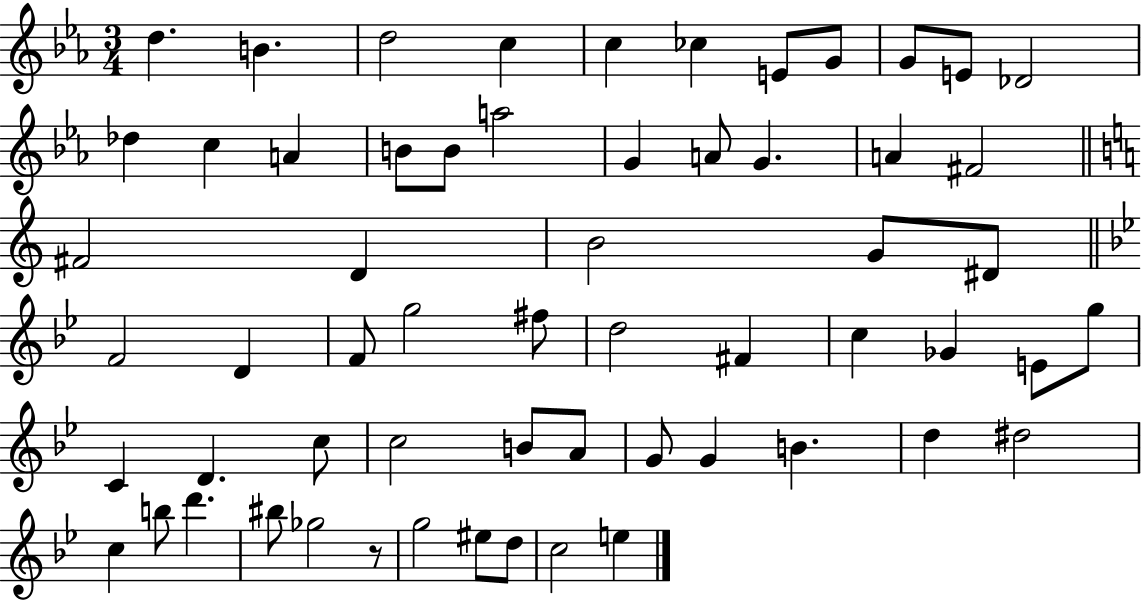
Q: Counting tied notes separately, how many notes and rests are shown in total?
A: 60